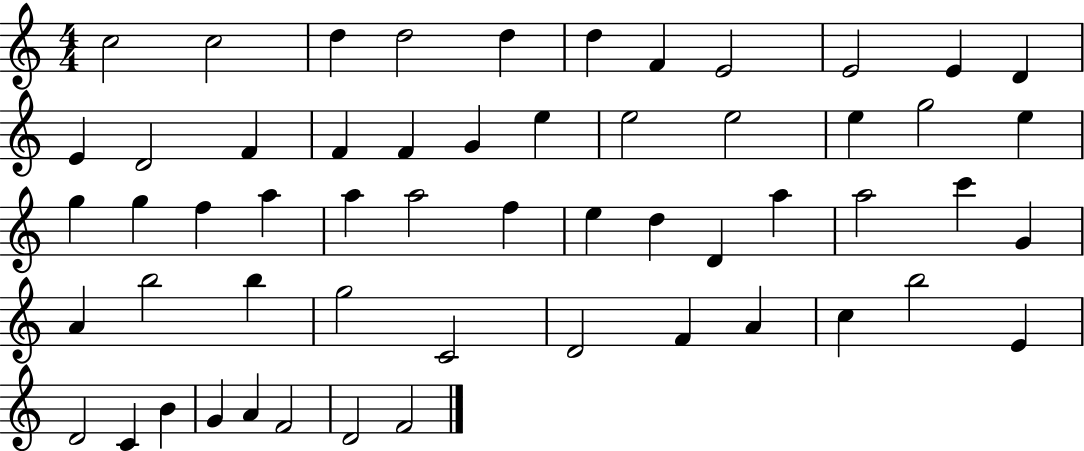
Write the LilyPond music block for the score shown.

{
  \clef treble
  \numericTimeSignature
  \time 4/4
  \key c \major
  c''2 c''2 | d''4 d''2 d''4 | d''4 f'4 e'2 | e'2 e'4 d'4 | \break e'4 d'2 f'4 | f'4 f'4 g'4 e''4 | e''2 e''2 | e''4 g''2 e''4 | \break g''4 g''4 f''4 a''4 | a''4 a''2 f''4 | e''4 d''4 d'4 a''4 | a''2 c'''4 g'4 | \break a'4 b''2 b''4 | g''2 c'2 | d'2 f'4 a'4 | c''4 b''2 e'4 | \break d'2 c'4 b'4 | g'4 a'4 f'2 | d'2 f'2 | \bar "|."
}